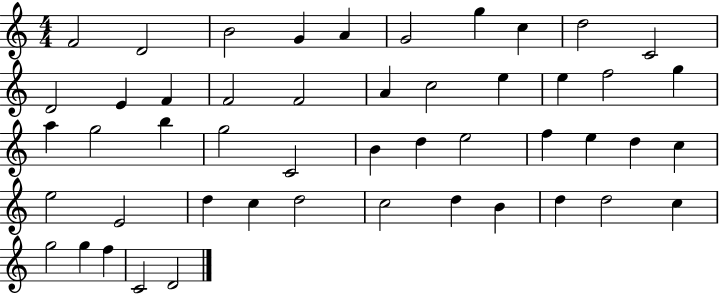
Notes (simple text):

F4/h D4/h B4/h G4/q A4/q G4/h G5/q C5/q D5/h C4/h D4/h E4/q F4/q F4/h F4/h A4/q C5/h E5/q E5/q F5/h G5/q A5/q G5/h B5/q G5/h C4/h B4/q D5/q E5/h F5/q E5/q D5/q C5/q E5/h E4/h D5/q C5/q D5/h C5/h D5/q B4/q D5/q D5/h C5/q G5/h G5/q F5/q C4/h D4/h